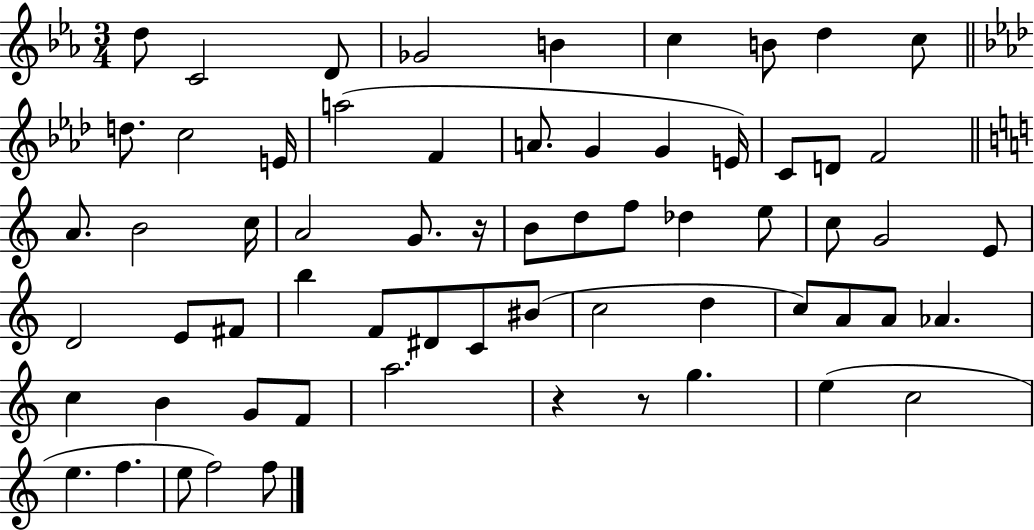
X:1
T:
M:3/4
L:1/8
K:Eb
d C4 D | _G4 =B2 | c2 =B d2 c ||
K:Ab
=d3/2 c4 =E/2 | (=a4 F2 | =A3/2 G2 G2 =E/2) | C =D F4 ||
K:C
A3/2 B4 c/2 | A4 G3/2 z/2 | B d f _d2 e | c G4 E |
D4 E ^F | b2 F ^D C (^B | c4 d2 | c) A A _A3 |
c2 B2 G F | a6 | z2 z g3 | (e2 c4 |
e3 f3 | e f4) f |]